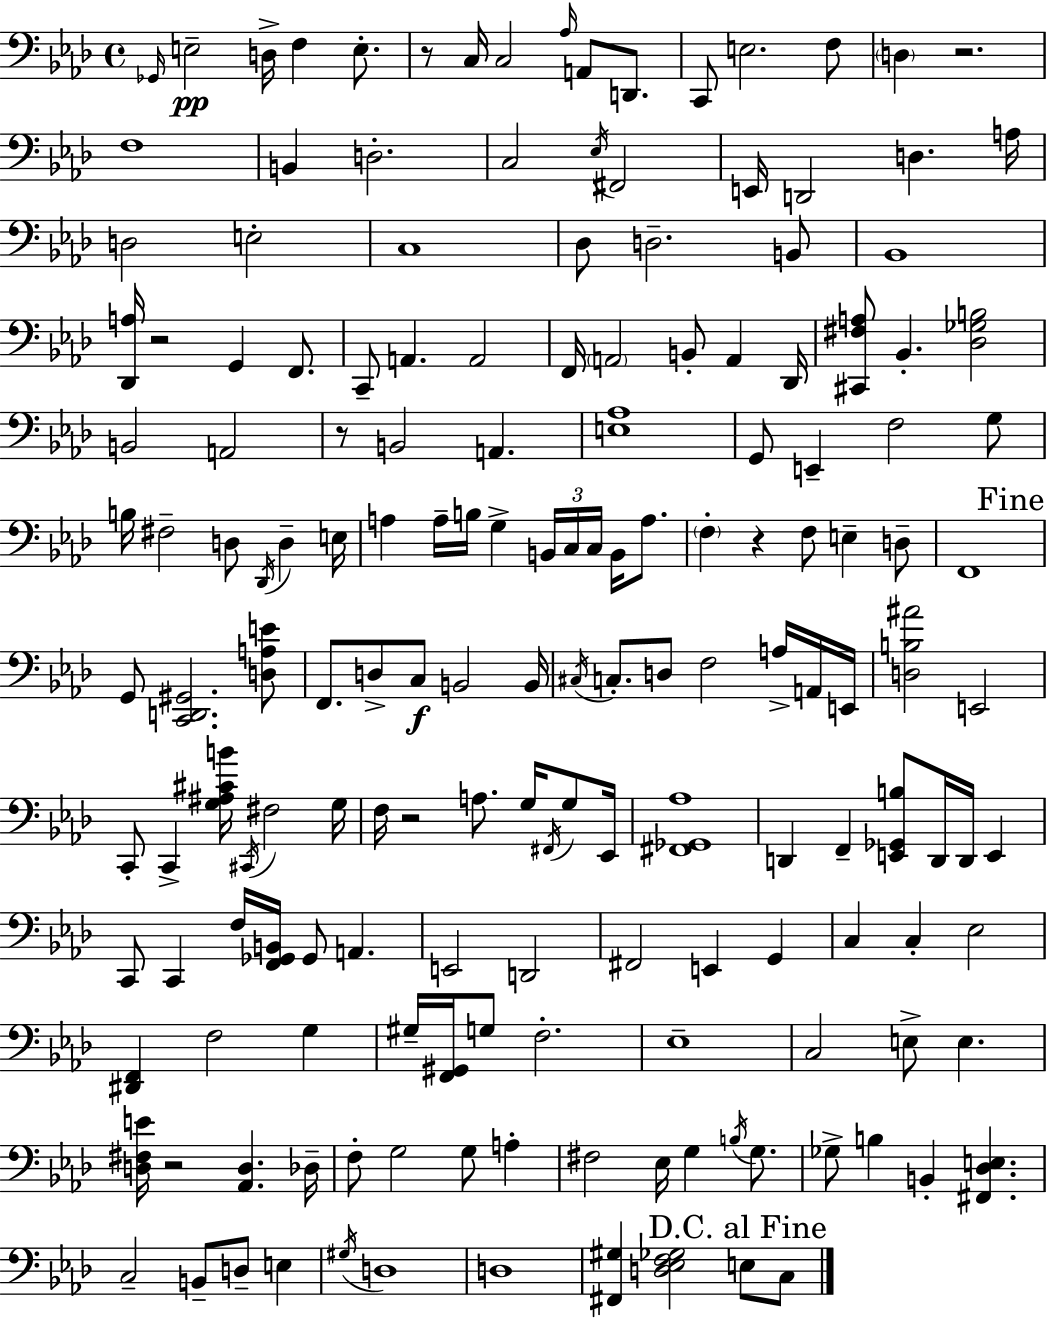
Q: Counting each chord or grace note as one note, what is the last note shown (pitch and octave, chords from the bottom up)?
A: C3